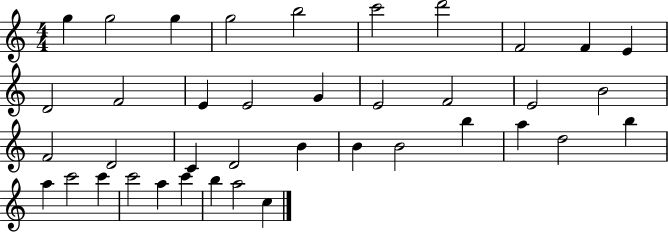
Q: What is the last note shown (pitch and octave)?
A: C5